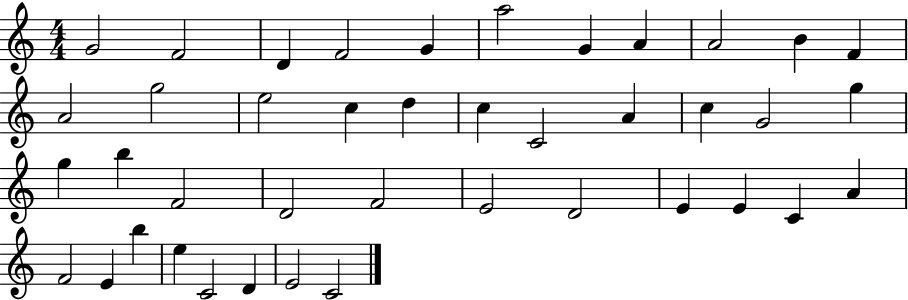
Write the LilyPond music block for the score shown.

{
  \clef treble
  \numericTimeSignature
  \time 4/4
  \key c \major
  g'2 f'2 | d'4 f'2 g'4 | a''2 g'4 a'4 | a'2 b'4 f'4 | \break a'2 g''2 | e''2 c''4 d''4 | c''4 c'2 a'4 | c''4 g'2 g''4 | \break g''4 b''4 f'2 | d'2 f'2 | e'2 d'2 | e'4 e'4 c'4 a'4 | \break f'2 e'4 b''4 | e''4 c'2 d'4 | e'2 c'2 | \bar "|."
}